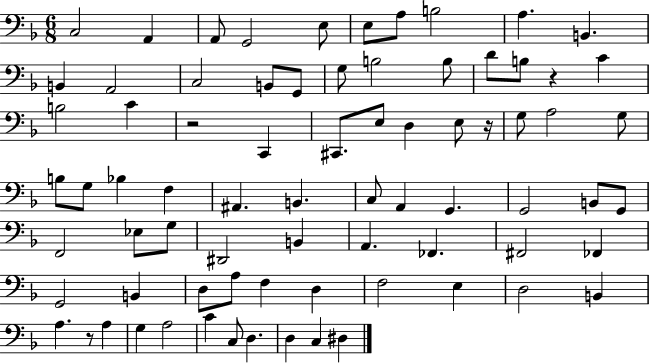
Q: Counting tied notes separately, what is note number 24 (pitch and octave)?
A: C2